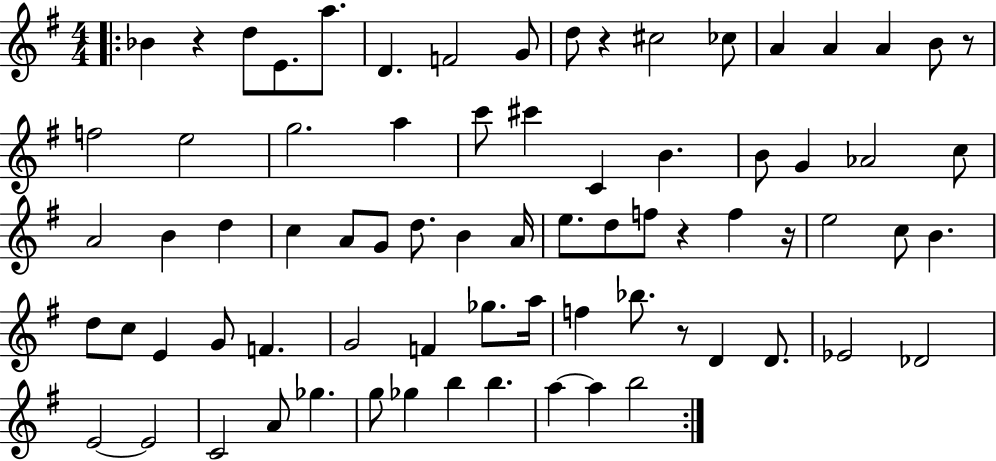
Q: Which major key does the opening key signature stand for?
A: G major